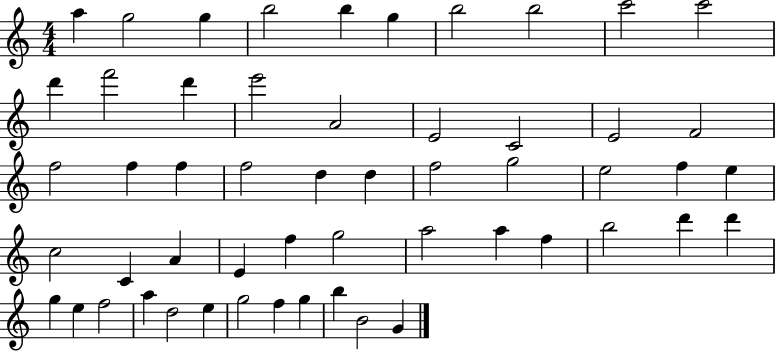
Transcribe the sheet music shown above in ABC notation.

X:1
T:
M:4/4
L:1/8
K:C
a2 g4 g2 | b4 b2 g2 | b4 b4 | c'4 c'4 |
d'2 f'4 d'2 | e'4 A4 | E4 C4 | E4 F4 |
f4 f2 f2 | f4 d2 d2 | f4 g4 | e4 f2 e2 |
c4 C2 A2 | E2 f2 g4 | a4 a2 f2 | b4 d'2 d'2 |
g2 e2 f4 | a2 d4 e2 | g4 f2 g2 | b2 B4 G2 |]